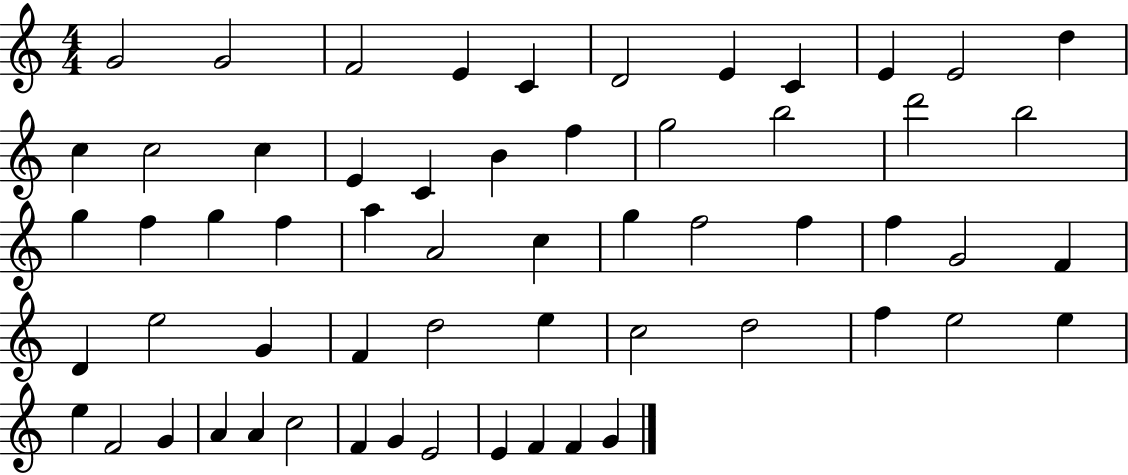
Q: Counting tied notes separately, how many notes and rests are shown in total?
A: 59